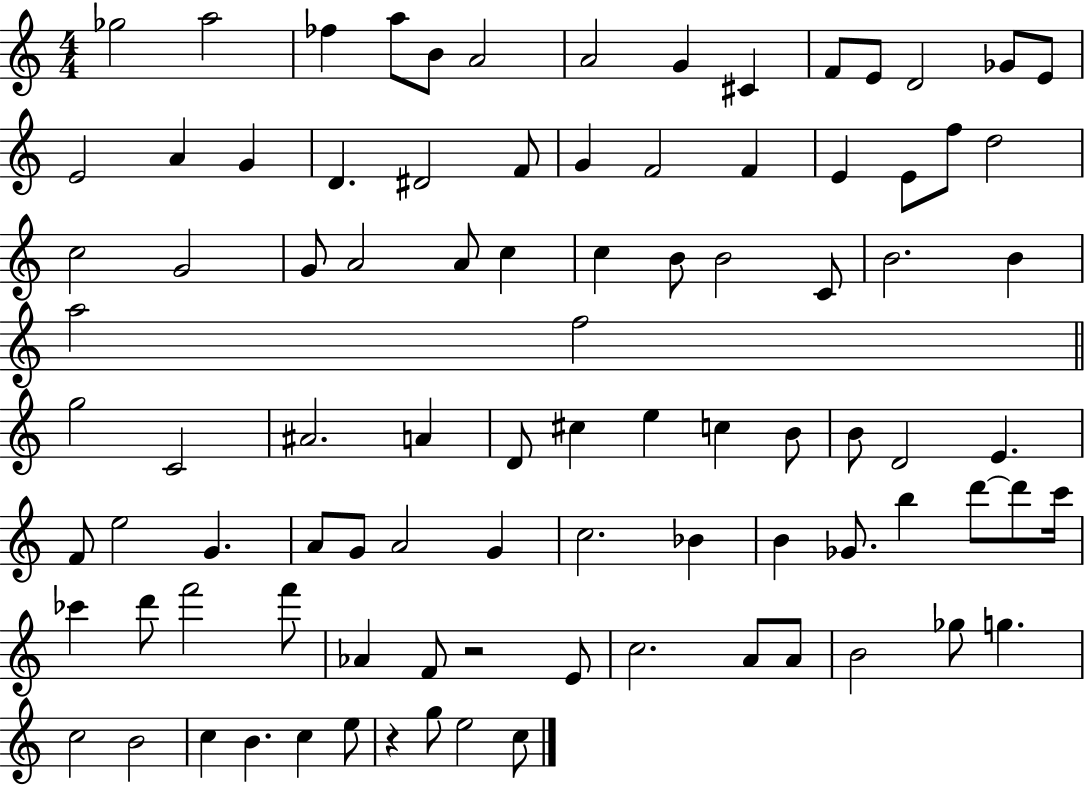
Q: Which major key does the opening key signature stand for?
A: C major